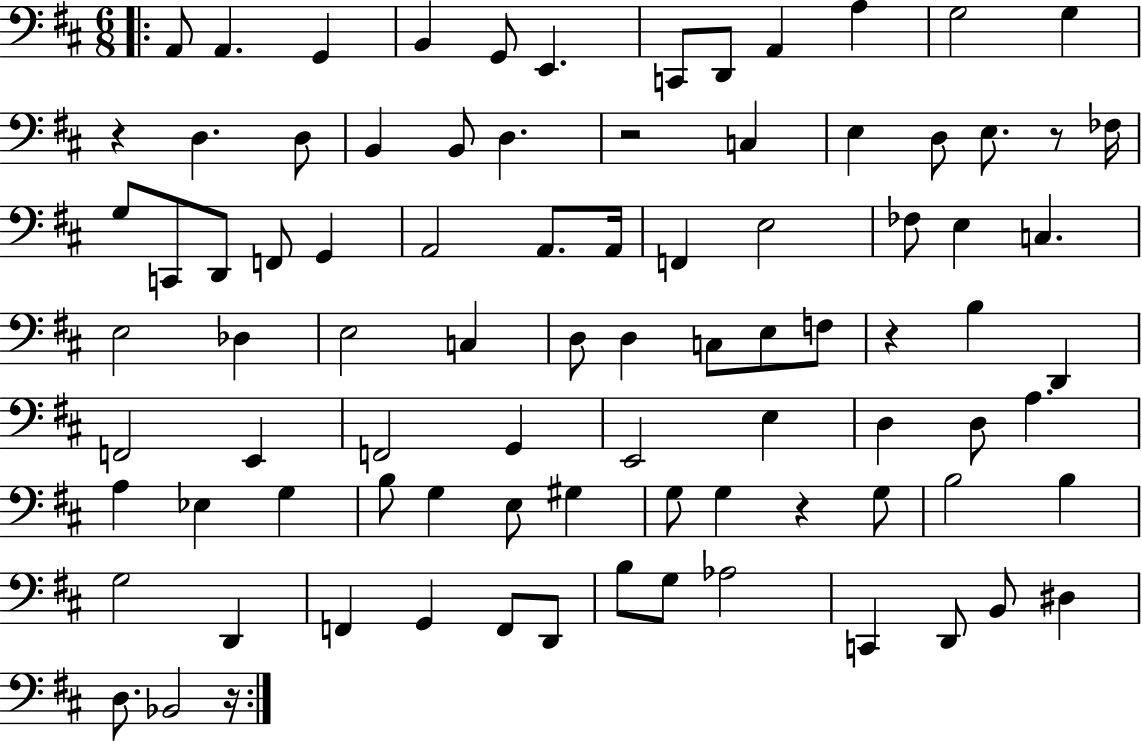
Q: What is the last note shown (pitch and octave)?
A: Bb2